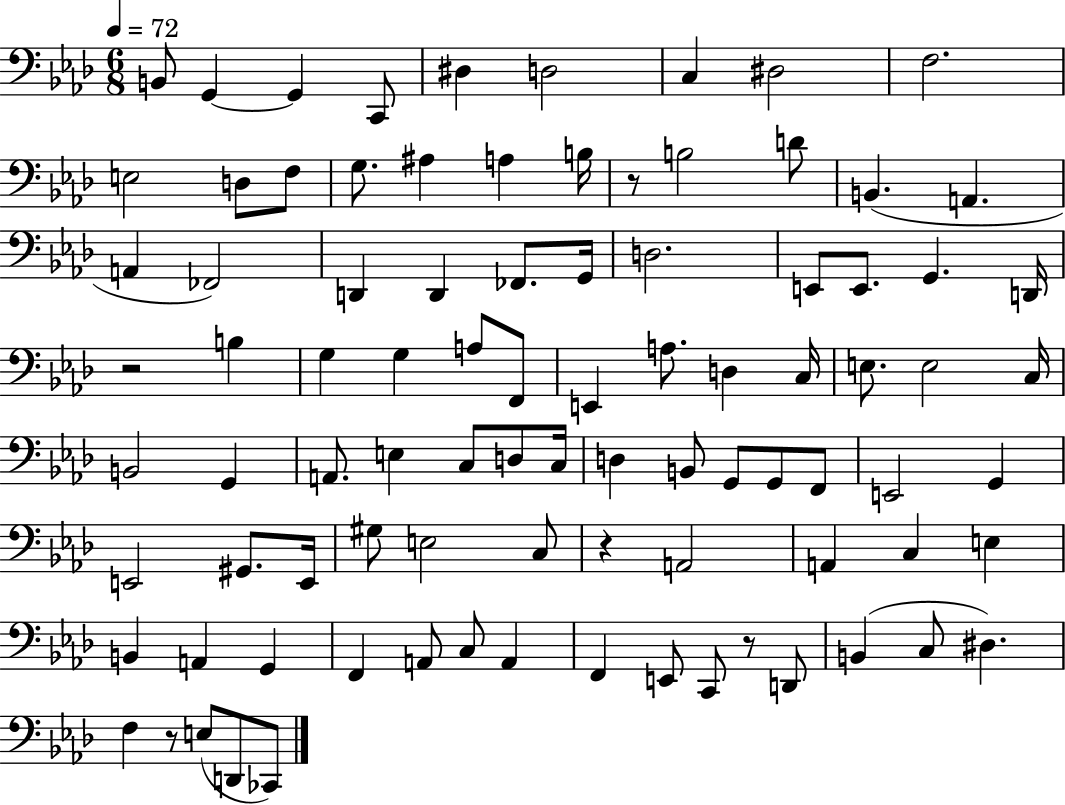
{
  \clef bass
  \numericTimeSignature
  \time 6/8
  \key aes \major
  \tempo 4 = 72
  b,8 g,4~ g,4 c,8 | dis4 d2 | c4 dis2 | f2. | \break e2 d8 f8 | g8. ais4 a4 b16 | r8 b2 d'8 | b,4.( a,4. | \break a,4 fes,2) | d,4 d,4 fes,8. g,16 | d2. | e,8 e,8. g,4. d,16 | \break r2 b4 | g4 g4 a8 f,8 | e,4 a8. d4 c16 | e8. e2 c16 | \break b,2 g,4 | a,8. e4 c8 d8 c16 | d4 b,8 g,8 g,8 f,8 | e,2 g,4 | \break e,2 gis,8. e,16 | gis8 e2 c8 | r4 a,2 | a,4 c4 e4 | \break b,4 a,4 g,4 | f,4 a,8 c8 a,4 | f,4 e,8 c,8 r8 d,8 | b,4( c8 dis4.) | \break f4 r8 e8( d,8 ces,8) | \bar "|."
}